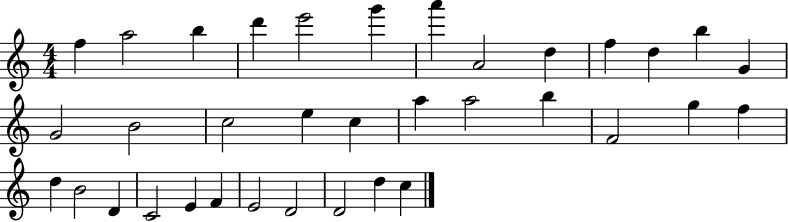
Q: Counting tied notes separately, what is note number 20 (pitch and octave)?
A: A5